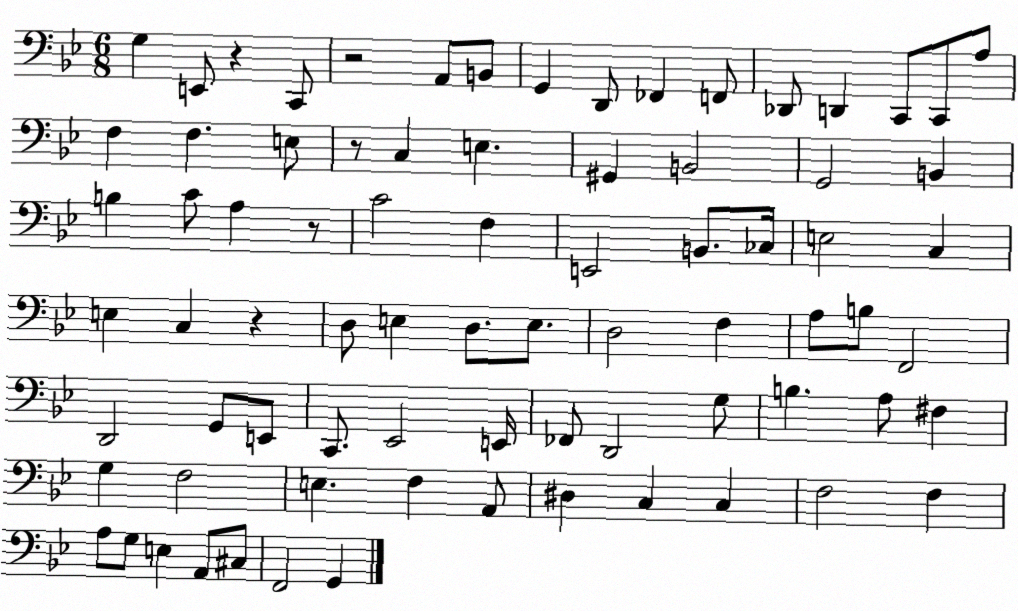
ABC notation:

X:1
T:
M:6/8
L:1/8
K:Bb clef=bass
G,2 =E,, z2 C,, | z4 A,, =B,, | G,,2 D,, _F,,2 =F,, | _D,, =D,,2 C,, C,, A, |
F,2 F,3 =E, | z C,2 =E,3 | ^G,,2 =B,,4 | G,,4 =B,,2 |
=B,2 C A,2 z | C4 F,2 | =E,,4 =B,,3/2 _C,/2 | =E,4 C,2 |
=E,2 C,2 z2 | D, =E,2 D,3/2 =E,3/2 | D,4 F,2 | A, =B, F,,4 |
D,,4 G,, =E,, | C,,3/2 E,,4 =E,,/2 | _F,, D,,4 G, | =B,3 A, ^F,2 |
G,2 F,4 | =E,3 F,2 A,, | ^D,2 C,2 C,2 | F,4 F,2 |
A, G, =E,2 A,, ^C, | F,,4 G,,2 |]